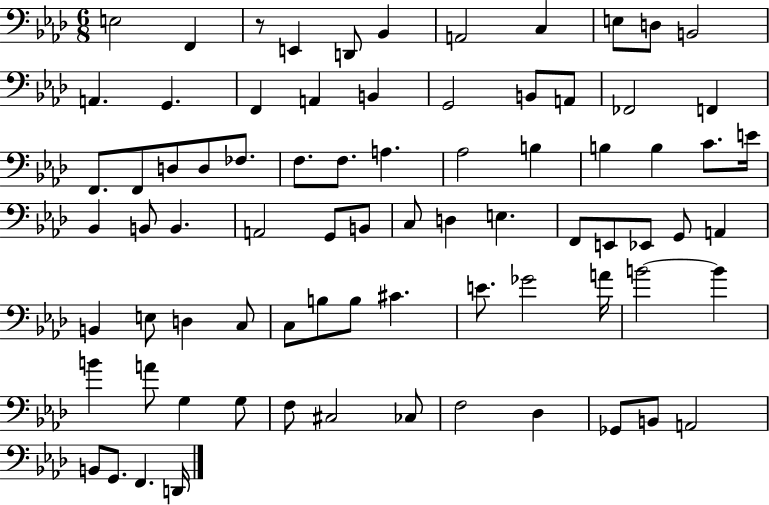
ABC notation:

X:1
T:
M:6/8
L:1/8
K:Ab clef=bass
=E,4 F,,2 | z =E,,2 =D,, B,,2 | =A,,4 C,2 | =E, =D, =B,,4 |
=A,,3 G,,3 | F,,2 =A,,2 =B,,2 | G,,4 =B,, =A,, | _F,,4 =F,,2 |
F,,3/2 F,, =D, =D, _F,3/2 | F,3/2 F,3/2 =A,3 | A,4 =B,2 | =B,2 =B,2 C3/2 =E/2 |
B,,2 =B,, =B,,3 | =A,,4 G,, =B,, | C, =D,2 =E,3 | F,, =E,, _E,, G,, =A,,2 |
=B,,2 =E, =D,2 C, | C, =B, =B, ^C3 | =E3/2 _G4 =A/2 | =B4- =B2 |
=B2 =A G,2 G, | F, ^C,4 _C, | F,4 D,2 | _G,, =B,, =A,,4 |
=B,, G,,3/2 F,,3 =D,,/2 |]